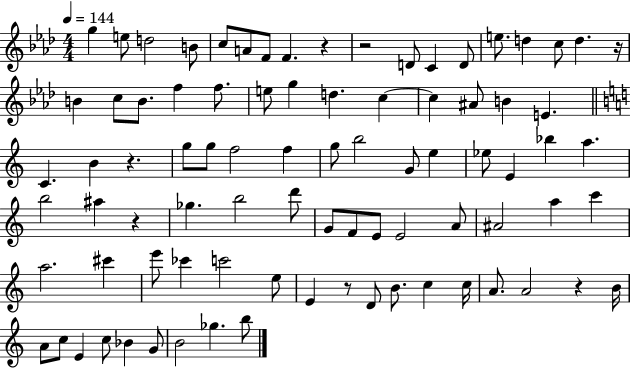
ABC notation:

X:1
T:
M:4/4
L:1/8
Q:1/4=144
K:Ab
g2 =e =d4 =B | c =A F F3 z2 | z4 =D C2 =D | =e3/2 =d2 c =d3 z/2 |
=B2 c =B3/2 f2 f3/2 | =e g2 =d3 c2- | c2 ^A =B2 =E3 ||
K:Am
C3 B2 z3 | g g f4 f2 | g b4 G e2 | _e =E2 _b2 a3 |
b4 ^a2 z2 | _g3 b4 d' | G F E E4 A | ^A4 =a2 c'2 |
a6 ^c'2 | e' _c'2 =c'4 e | E2 z D B3/2 c2 c/2 | A3/2 A4 z2 B/2 |
A c E2 c _B2 G | B4 _g3 b |]